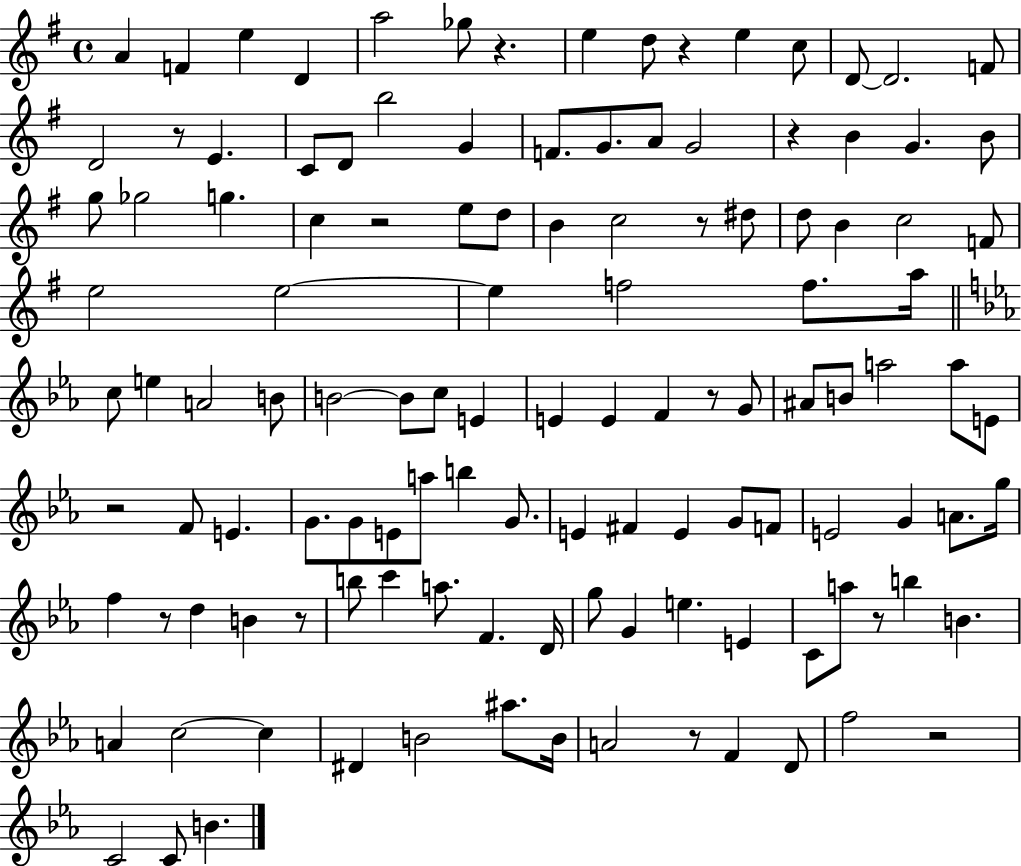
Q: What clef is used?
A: treble